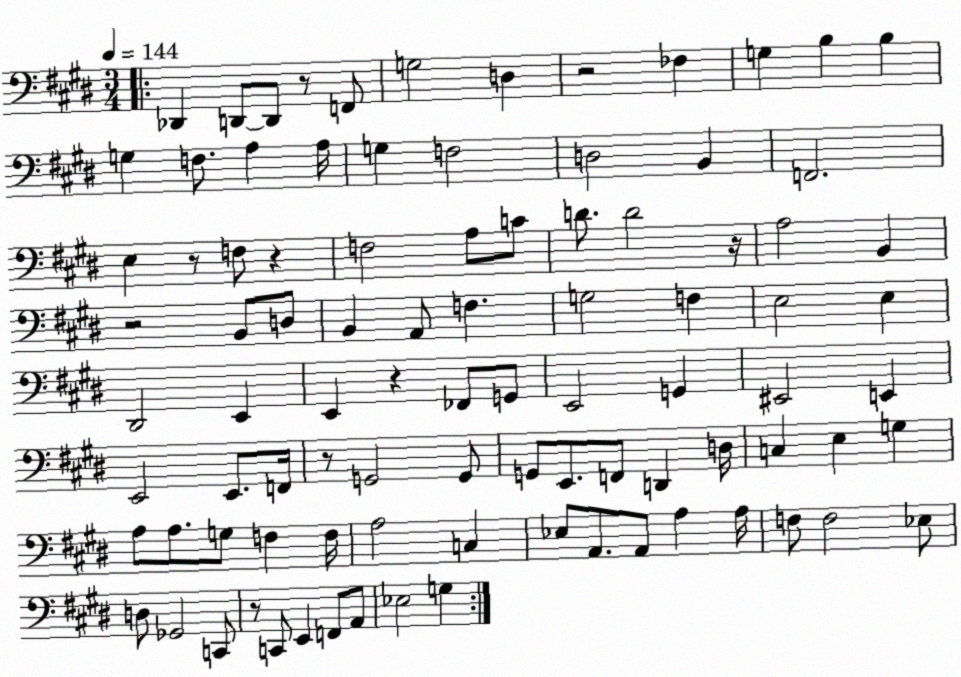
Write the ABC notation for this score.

X:1
T:
M:3/4
L:1/8
Q:1/4=144
K:E clef=bass
|: _D,,2 =D,,- =D,, z =F,, | =G,4 =D,2 | z4 _F,2 | =G,2 B,2 B,2 |
=G,2 =F,3/2 A,2 A,/2 | =G,2 =F,4 | =D,4 B,,2 | =F,,6 |
E,2 z =F, z2 | =F,4 A, =C | =D3/2 =D4 z/2 | A,4 B,,2 |
z4 B,, =D, | B,,2 A,, =F,3 | =G,4 =F,2 | E,4 E,2 |
D,,4 E,,2 | E,,2 z2 _F,, =G,, | E,,4 =G,,2 | ^E,,4 =E,,2 |
E,,4 E,,3/2 =F,,/2 | z =G,,4 =G,, | =G,, E,,3/2 =F,, =D,,2 =D,/2 | =C,2 E,2 =G,2 |
A, A,3/2 =G, =F,2 =F,/2 | A,4 =C,2 | _E, A,,3/2 A,, A,2 A,/2 | =F, =F,4 _E, |
=D, _G,,4 =C,, | z =C,, E,,2 =F,, A,, | _E,4 =G,2 :|